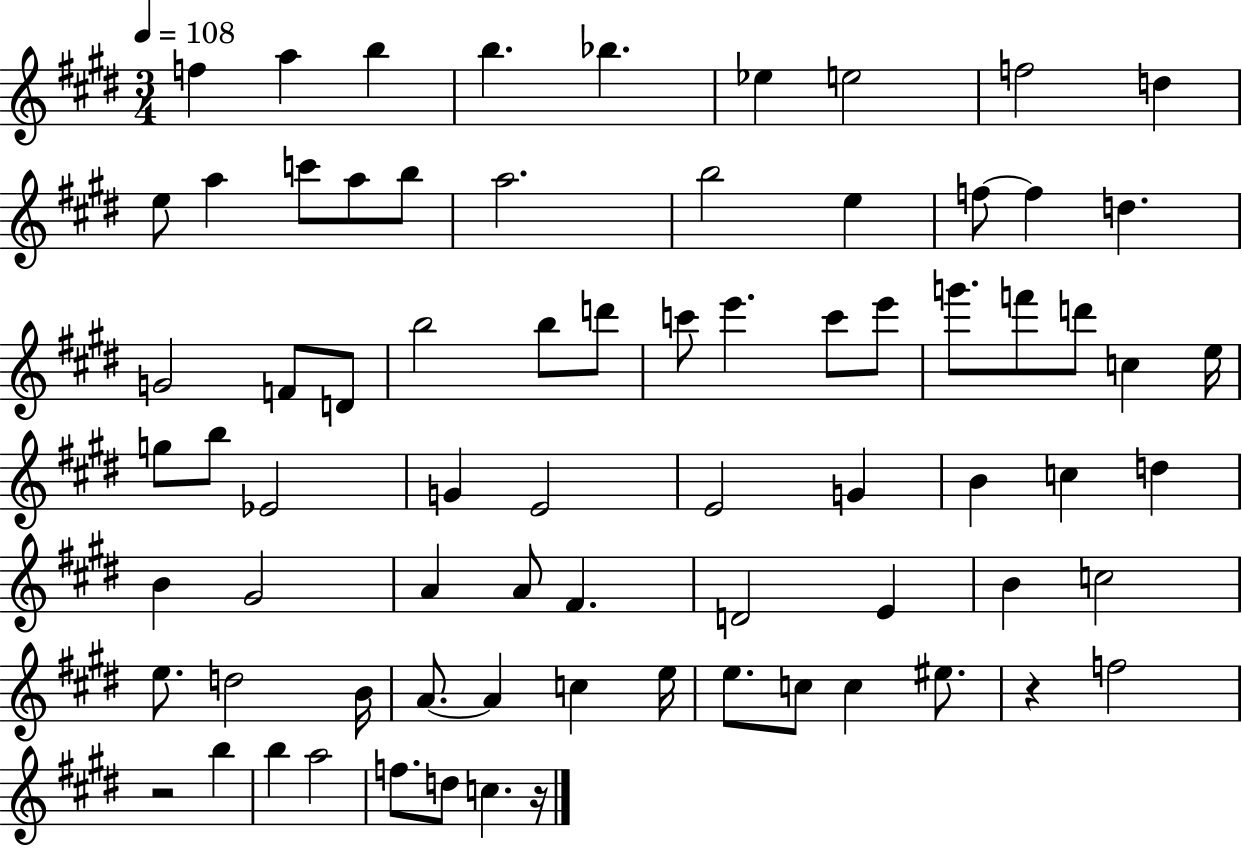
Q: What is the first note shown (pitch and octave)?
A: F5